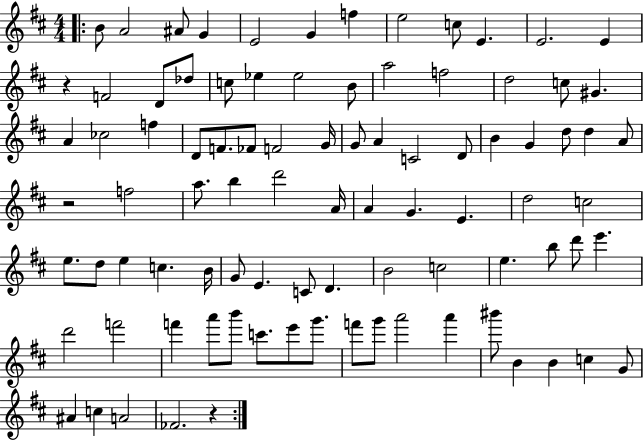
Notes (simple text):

B4/e A4/h A#4/e G4/q E4/h G4/q F5/q E5/h C5/e E4/q. E4/h. E4/q R/q F4/h D4/e Db5/e C5/e Eb5/q Eb5/h B4/e A5/h F5/h D5/h C5/e G#4/q. A4/q Cb5/h F5/q D4/e F4/e. Fb4/e F4/h G4/s G4/e A4/q C4/h D4/e B4/q G4/q D5/e D5/q A4/e R/h F5/h A5/e. B5/q D6/h A4/s A4/q G4/q. E4/q. D5/h C5/h E5/e. D5/e E5/q C5/q. B4/s G4/e E4/q. C4/e D4/q. B4/h C5/h E5/q. B5/e D6/e E6/q. D6/h F6/h F6/q A6/e B6/e C6/e. E6/e G6/e. F6/e G6/e A6/h A6/q B#6/e B4/q B4/q C5/q G4/e A#4/q C5/q A4/h Fb4/h. R/q